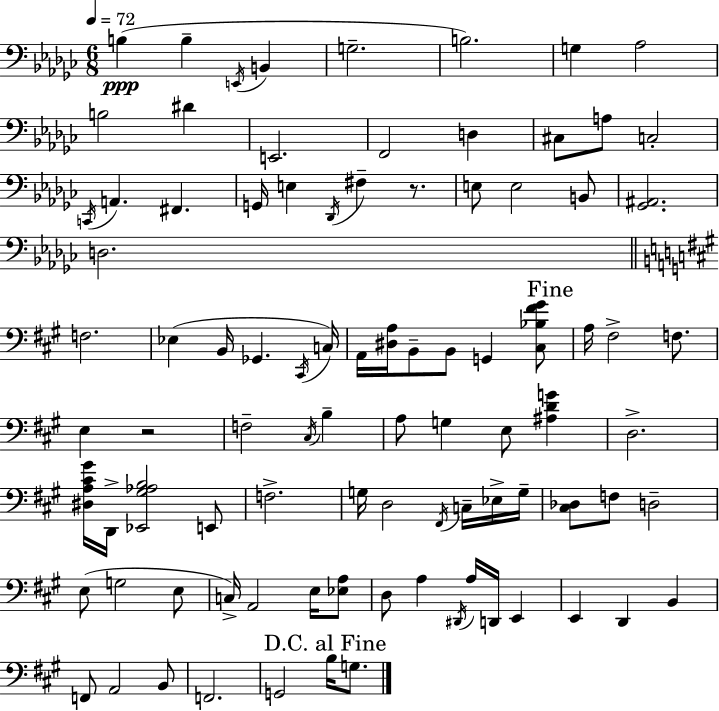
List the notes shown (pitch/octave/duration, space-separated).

B3/q B3/q {E2/s} B2/q G3/h. B3/h. G3/q Ab3/h B3/h D#4/q E2/h. F2/h D3/q C#3/e A3/e C3/h {C2/s} A2/q. F#2/q. G2/s E3/q {Db2/s} F#3/q R/e. E3/e E3/h B2/e [Gb2,A#2]/h. D3/h. F3/h. Eb3/q B2/s Gb2/q. {C#2/s} C3/s A2/s [D#3,A3]/s B2/e B2/e G2/q [C#3,Bb3,F#4,G#4]/e A3/s F#3/h F3/e. E3/q R/h F3/h {C#3/s} B3/q A3/e G3/q E3/e [A#3,D4,G4]/q D3/h. [D#3,A3,C#4,G#4]/s D2/s [Eb2,G#3,Ab3,B3]/h E2/e F3/h. G3/s D3/h {F#2/s} C3/s Eb3/s G3/s [C#3,Db3]/e F3/e D3/h E3/e G3/h E3/e C3/s A2/h E3/s [Eb3,A3]/e D3/e A3/q {D#2/s} A3/s D2/s E2/q E2/q D2/q B2/q F2/e A2/h B2/e F2/h. G2/h B3/s G3/e.